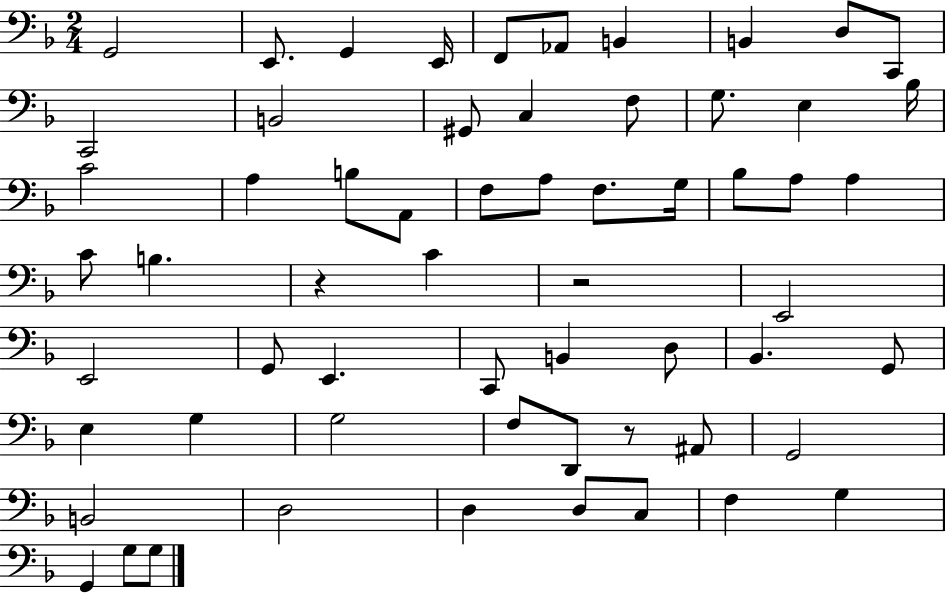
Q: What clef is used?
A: bass